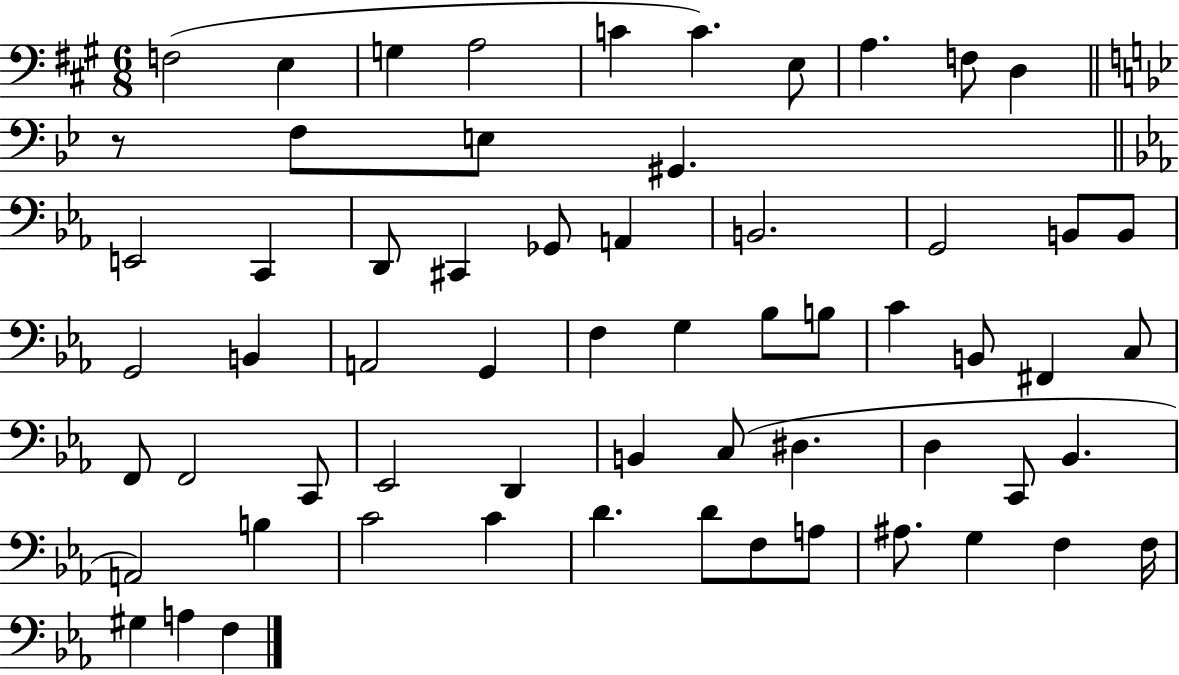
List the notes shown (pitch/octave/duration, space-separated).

F3/h E3/q G3/q A3/h C4/q C4/q. E3/e A3/q. F3/e D3/q R/e F3/e E3/e G#2/q. E2/h C2/q D2/e C#2/q Gb2/e A2/q B2/h. G2/h B2/e B2/e G2/h B2/q A2/h G2/q F3/q G3/q Bb3/e B3/e C4/q B2/e F#2/q C3/e F2/e F2/h C2/e Eb2/h D2/q B2/q C3/e D#3/q. D3/q C2/e Bb2/q. A2/h B3/q C4/h C4/q D4/q. D4/e F3/e A3/e A#3/e. G3/q F3/q F3/s G#3/q A3/q F3/q